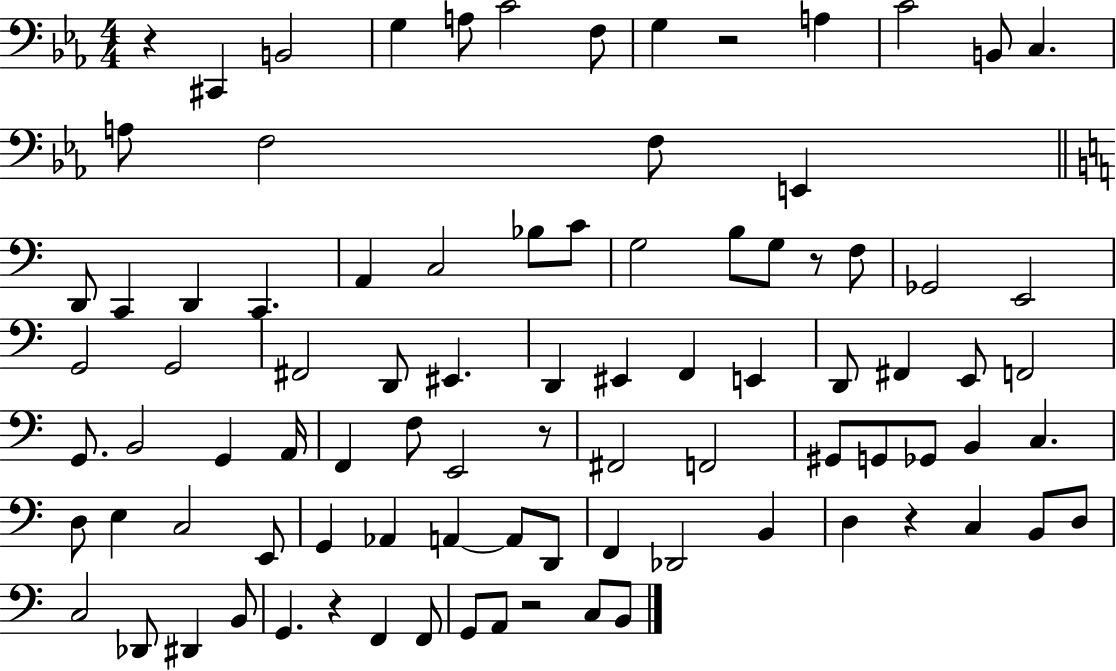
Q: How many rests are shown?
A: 7